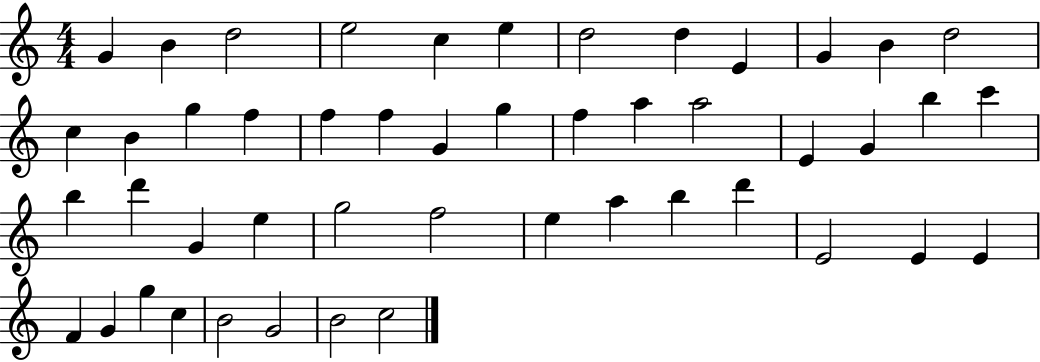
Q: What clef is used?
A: treble